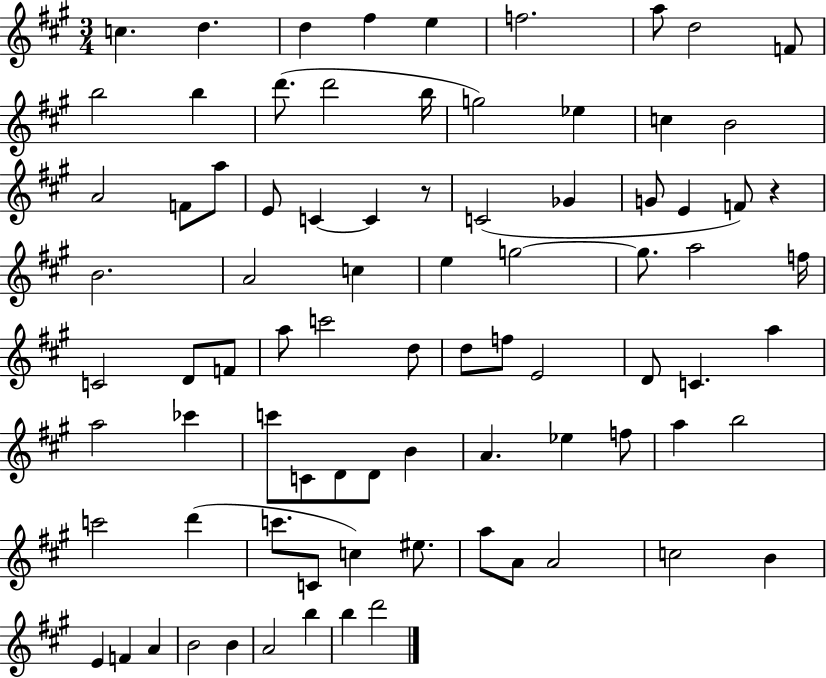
X:1
T:
M:3/4
L:1/8
K:A
=c3 d3 | d2 f2 e2 | =f6 | a d4 =F |
b4 b2 | (d'3/2 d'4 b/2 | =g4) _e2 | =c2 B4 |
A4 =F a | E =C2- =C2 z | (=C4 _G2 | =G E2 =F) z2 |
B6 | A4 =c2 | e2 =g4- | =g3/2 a4 =f/2 |
=C4 D =F | a =c'4 d | d =f E4 | D =C3 a2 |
a4 _c'2 | =c' =C D D B2 | A3 _e2 =f | a2 b4 |
=c'4 (d'2 | =c'3/2 =C =c2) ^e3/2 | a A A4 | =c4 B2 |
E2 =F2 A2 | B4 B2 | A4 b2 | b2 d'4 |]